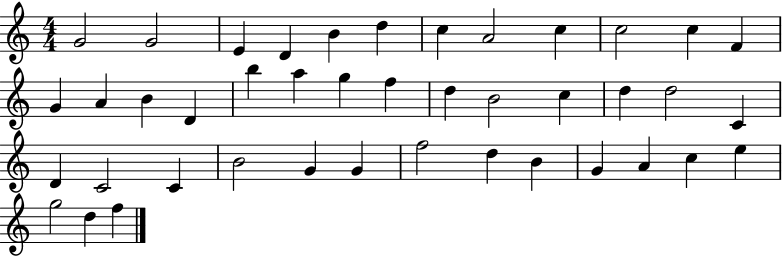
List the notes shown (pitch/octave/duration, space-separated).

G4/h G4/h E4/q D4/q B4/q D5/q C5/q A4/h C5/q C5/h C5/q F4/q G4/q A4/q B4/q D4/q B5/q A5/q G5/q F5/q D5/q B4/h C5/q D5/q D5/h C4/q D4/q C4/h C4/q B4/h G4/q G4/q F5/h D5/q B4/q G4/q A4/q C5/q E5/q G5/h D5/q F5/q